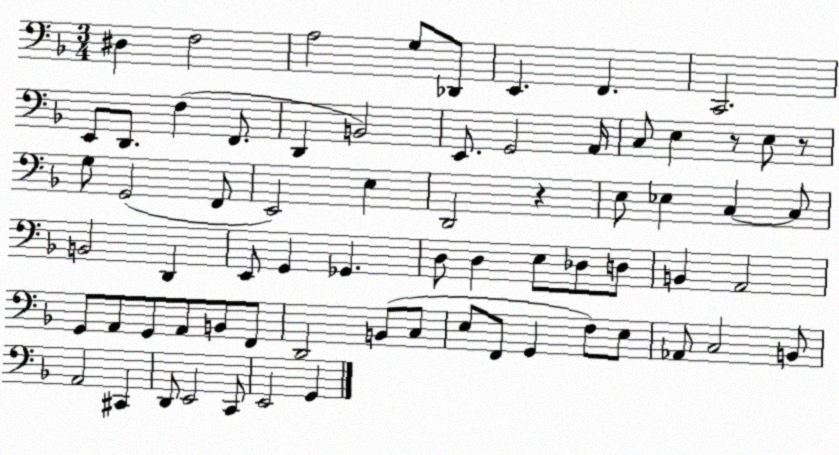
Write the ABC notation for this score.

X:1
T:
M:3/4
L:1/8
K:F clef=bass
^D,2 F,4 | A,4 G, _D,, | E,,3 F,,3 | C,,6 |
E,, D,,3/2 (F,2 F,,3/2 | D,,2 =B,,4) | E,,3/2 G,,4 A,,/2 | C, E,2 z E, z |
G, (G,,4 F,, | E,,4) E,2 | D,,4 z2 | E, _E,2 C,2- C, |
=B,,4 D,,2 | E,, G,,2 _G,,3 | D, D,2 E, _D, =D, | =B,,2 A,,4 |
G,, A,, G,, A,, =B,, F,, | D,,4 (=B,, C, | E, F,, G,,2 F,) E, | _A,, C,4 =B,, |
A,,4 ^C,,2 | D,, E,,4 C,, | E,,4 G,,2 |]